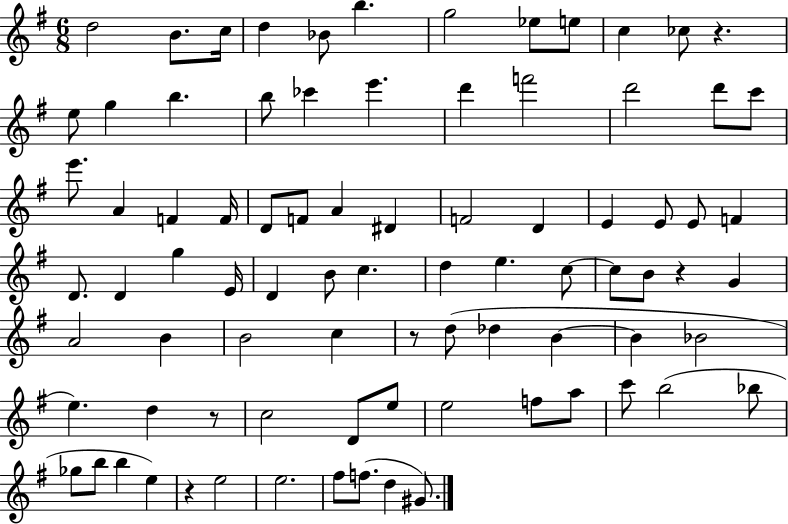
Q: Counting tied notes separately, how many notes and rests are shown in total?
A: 84